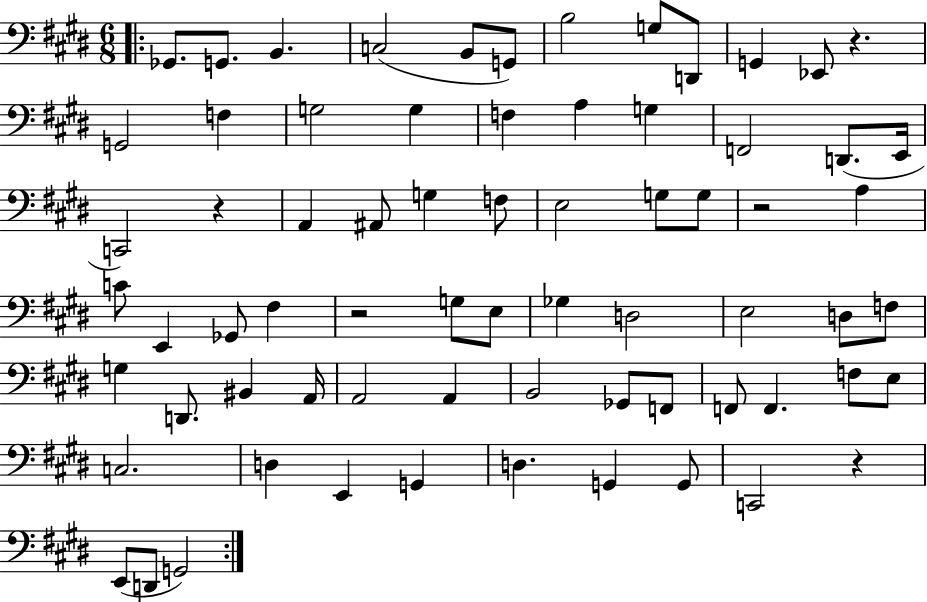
X:1
T:
M:6/8
L:1/8
K:E clef=bass
|: _G,,3/2 =G,,3/2 B,,3 | (=C,4 B,, =G,,) | B,4 =G, =D,, | =G,,2 _E,, z3 |
=G,,4 =F,2 | =G,4 =G,2 | =F,2 A,2 =G,2 | =F,,4 (=D,,3/2 E,,/2 |
=C,,4) z2 | A,,2 ^A,, =G,2 =F, | E,4 =G, =G, | z4 A,2 |
=C E,,2 _G,, F,2 | z4 =G, E, | _G,2 =D,4 | E,4 =D, =F, |
=G,2 =D,,3/2 ^B,,2 A,,/2 | A,,4 A,,2 | B,,4 _G,, =F,, | =F,, =F,,3 =F, E, |
=C,6 | =D,2 E,,2 =G,,2 | =D,3 =G,,2 =G,, | =C,,4 z2 |
(E,, =D,, =G,,4) :|